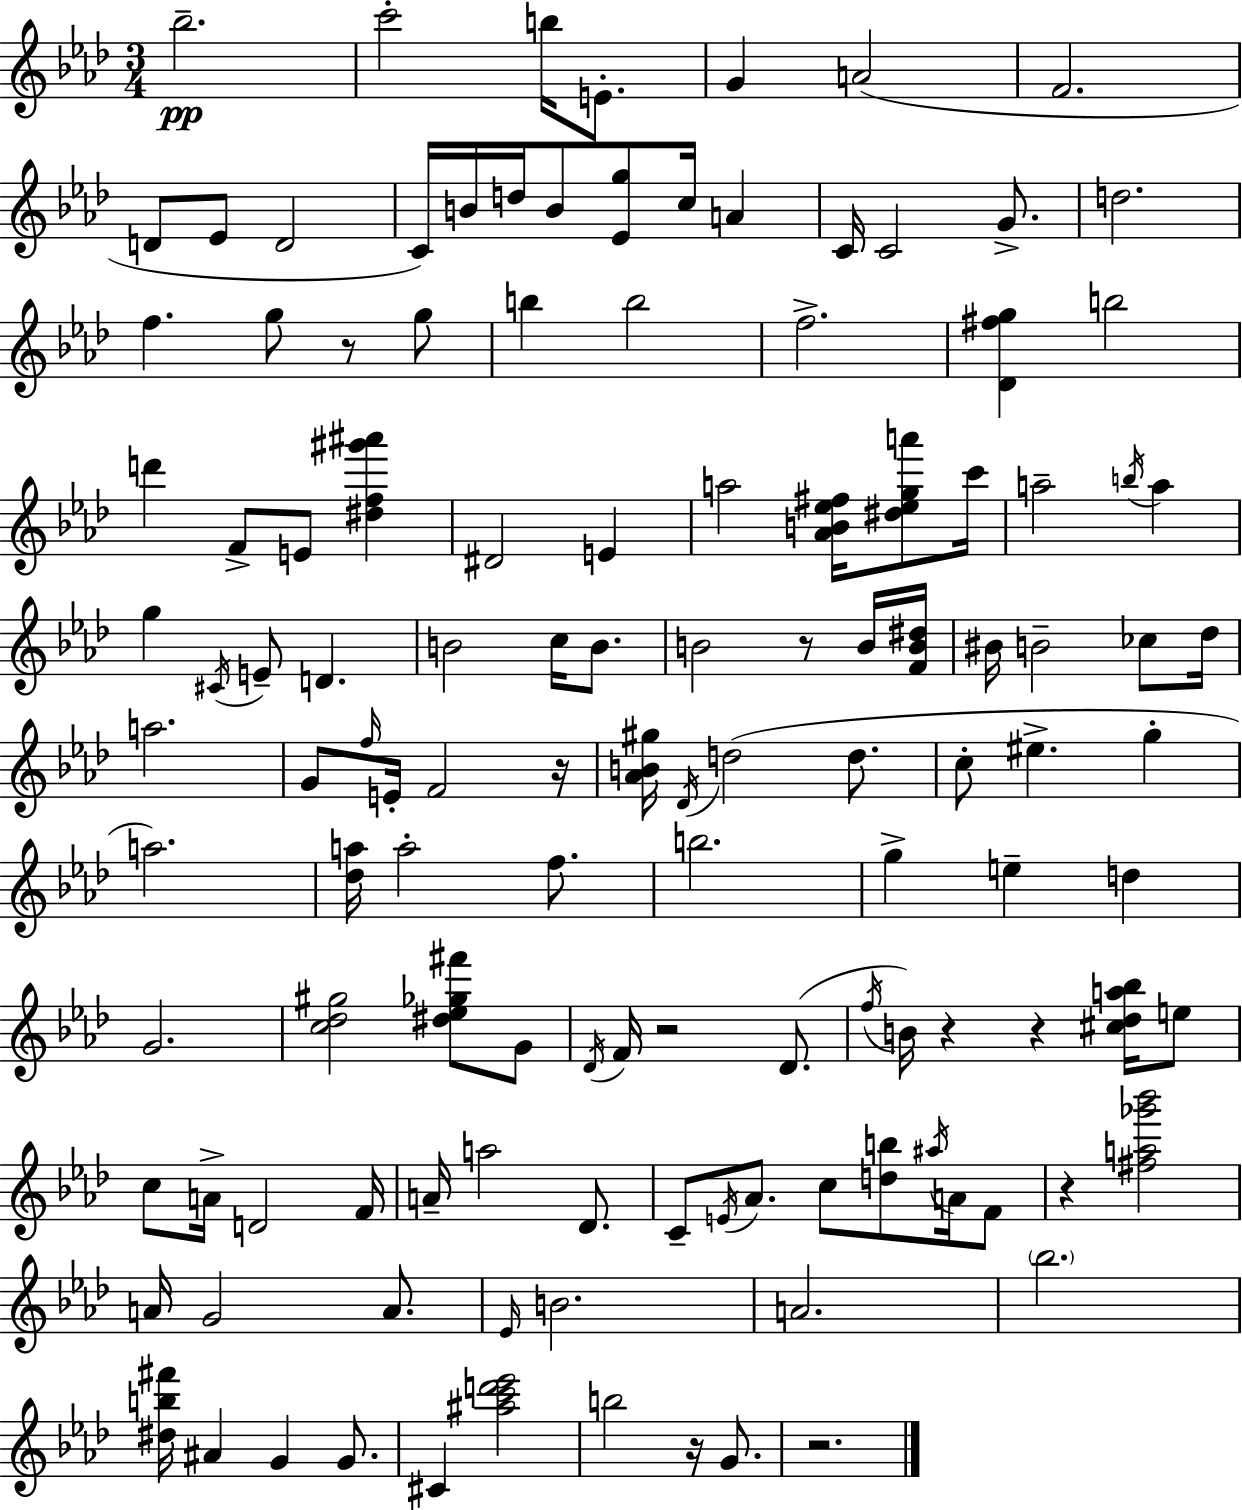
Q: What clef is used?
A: treble